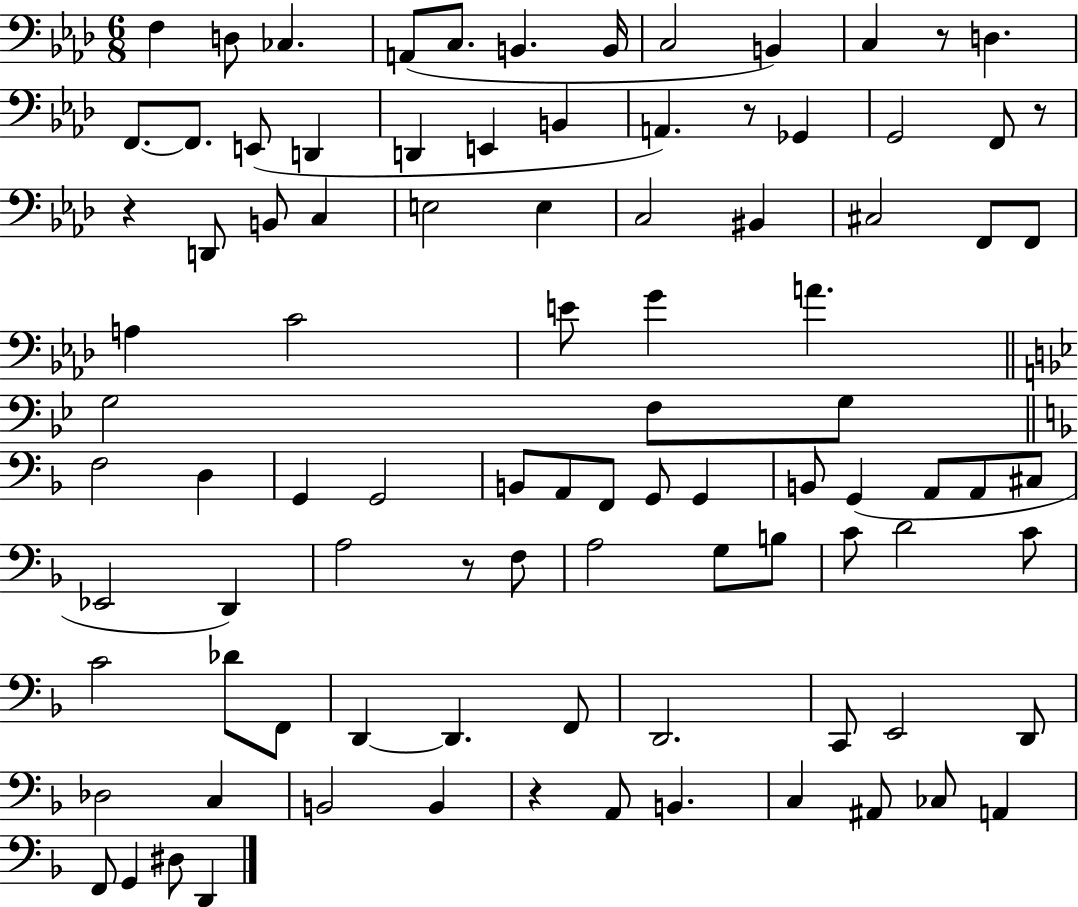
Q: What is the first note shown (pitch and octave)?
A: F3